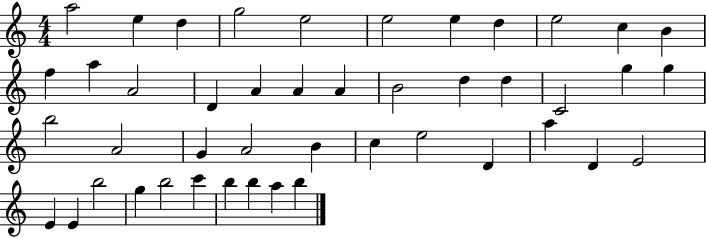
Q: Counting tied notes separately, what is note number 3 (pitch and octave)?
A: D5